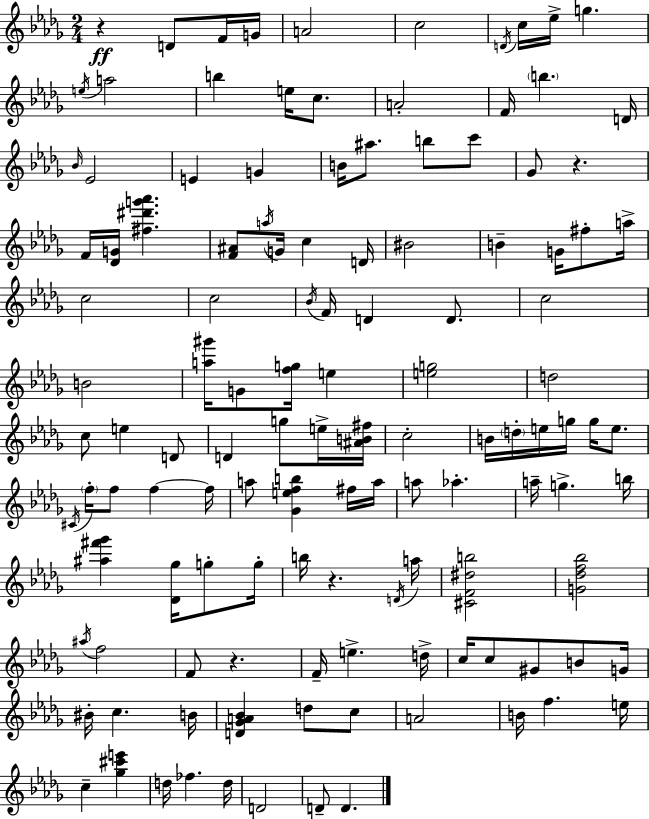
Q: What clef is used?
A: treble